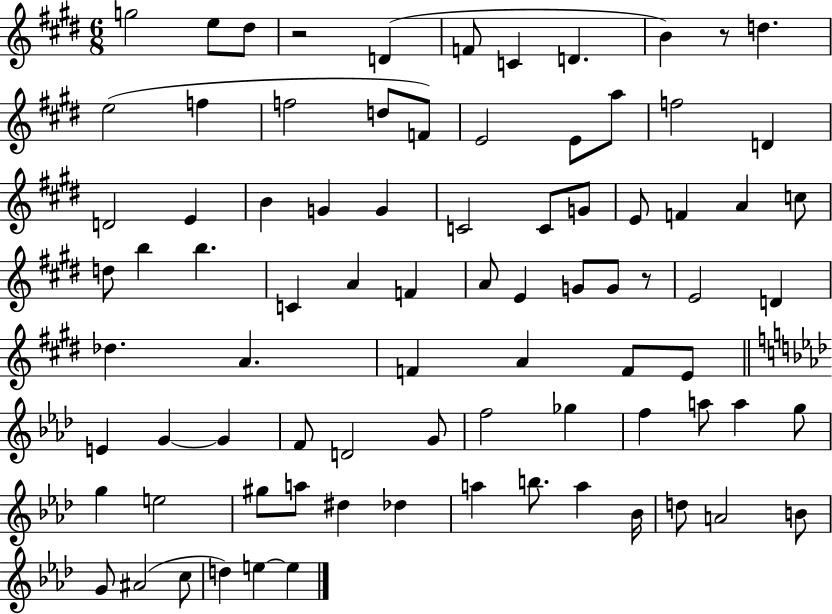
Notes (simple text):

G5/h E5/e D#5/e R/h D4/q F4/e C4/q D4/q. B4/q R/e D5/q. E5/h F5/q F5/h D5/e F4/e E4/h E4/e A5/e F5/h D4/q D4/h E4/q B4/q G4/q G4/q C4/h C4/e G4/e E4/e F4/q A4/q C5/e D5/e B5/q B5/q. C4/q A4/q F4/q A4/e E4/q G4/e G4/e R/e E4/h D4/q Db5/q. A4/q. F4/q A4/q F4/e E4/e E4/q G4/q G4/q F4/e D4/h G4/e F5/h Gb5/q F5/q A5/e A5/q G5/e G5/q E5/h G#5/e A5/e D#5/q Db5/q A5/q B5/e. A5/q Bb4/s D5/e A4/h B4/e G4/e A#4/h C5/e D5/q E5/q E5/q